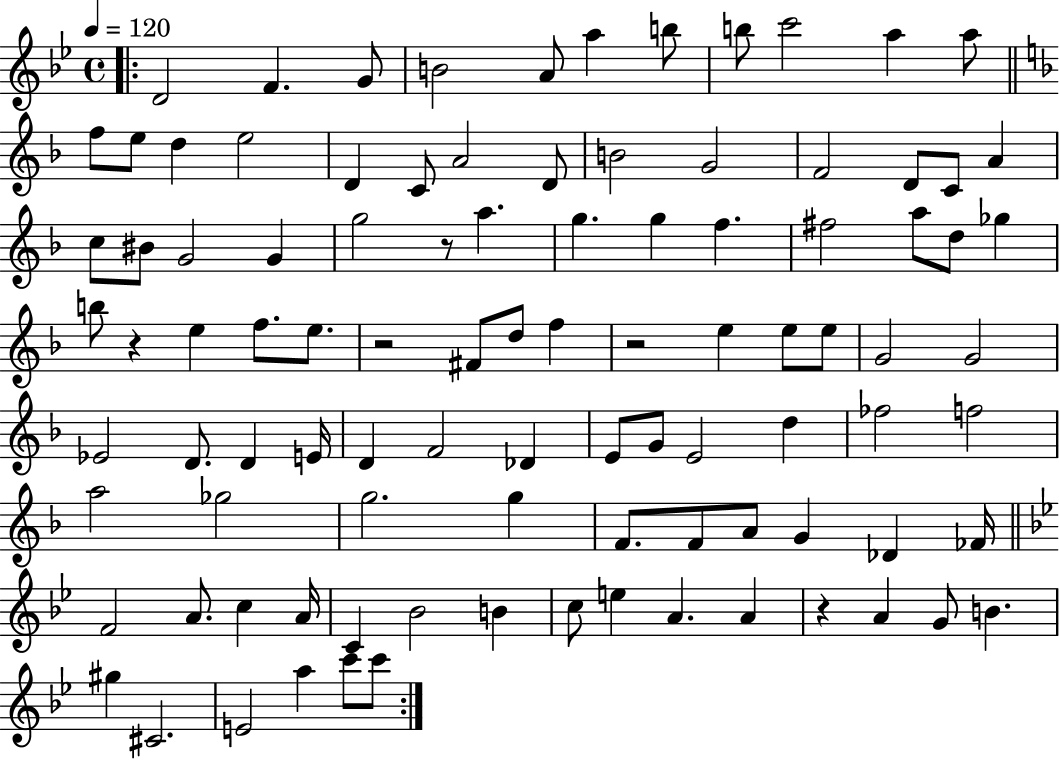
X:1
T:
M:C
L:1/8
Q:1/4=120
K:Bb
|: D4 F3 G | =B4 A a2 =b | =b c'4 a2 a ||
K:F
f e d2 e4 | D2 C A4 D | =B4 G4 | F4 D C A2 |
c ^B G4 G2 | g4 z a3 | g3 g2 f3 | ^f4 a d _g2 |
=b z2 e2 f3/2 e3/2 | z4 ^F d =f2 | z4 e2 e e | G4 G4 |
_E4 D3/2 D2 =E/2 | D2 F4 _D2 | E G E4 d2 | _f4 =f4 |
a4 _g4 | g6 g2 | F3/2 F A G2 _D2 _F/2 ||
K:Bb
F4 A3/2 c2 A/2 | C2 B4 =B2 | c =e2 A3 A2 | z2 A2 G =B3 |
^g2 ^C6 | =E4 a2 c' c' :|